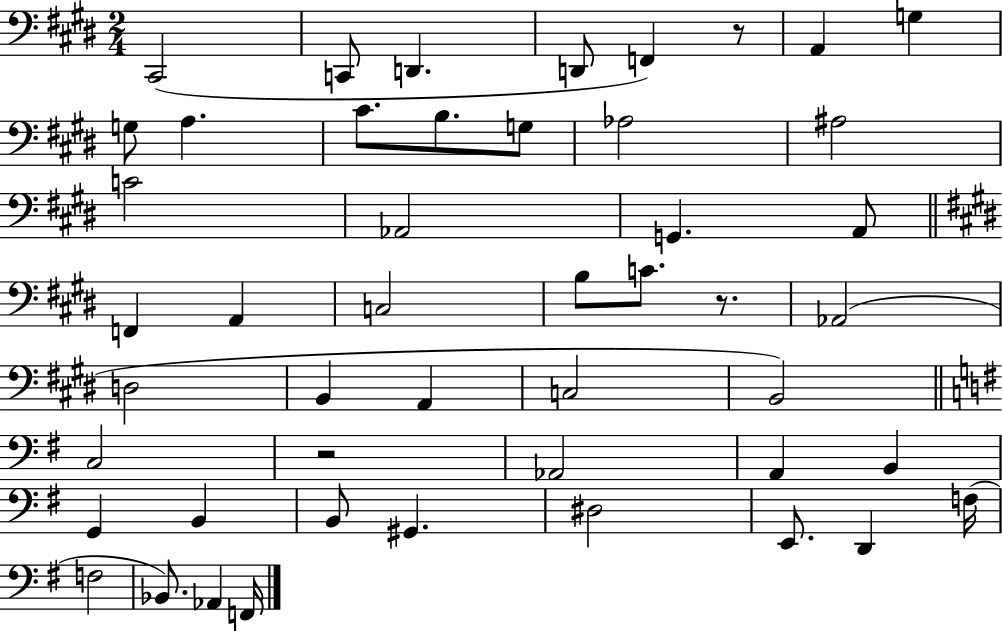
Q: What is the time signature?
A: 2/4